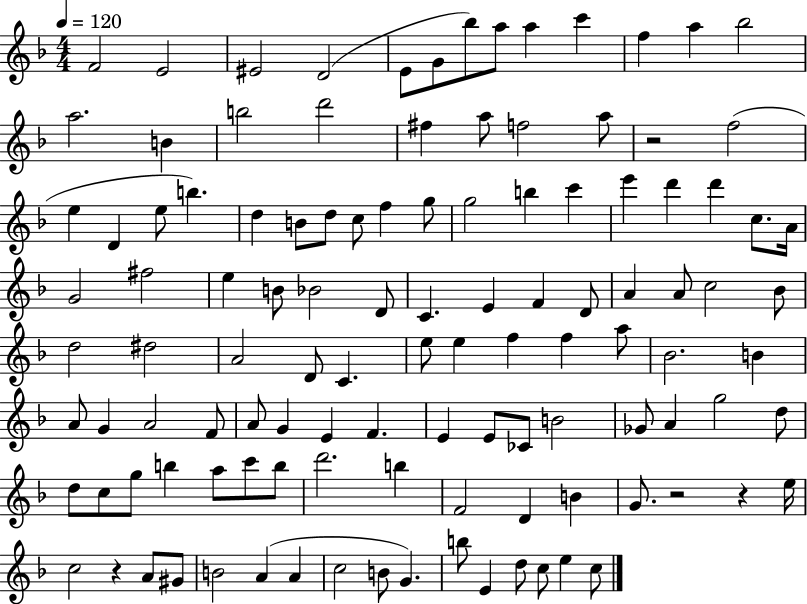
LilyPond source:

{
  \clef treble
  \numericTimeSignature
  \time 4/4
  \key f \major
  \tempo 4 = 120
  f'2 e'2 | eis'2 d'2( | e'8 g'8 bes''8) a''8 a''4 c'''4 | f''4 a''4 bes''2 | \break a''2. b'4 | b''2 d'''2 | fis''4 a''8 f''2 a''8 | r2 f''2( | \break e''4 d'4 e''8 b''4.) | d''4 b'8 d''8 c''8 f''4 g''8 | g''2 b''4 c'''4 | e'''4 d'''4 d'''4 c''8. a'16 | \break g'2 fis''2 | e''4 b'8 bes'2 d'8 | c'4. e'4 f'4 d'8 | a'4 a'8 c''2 bes'8 | \break d''2 dis''2 | a'2 d'8 c'4. | e''8 e''4 f''4 f''4 a''8 | bes'2. b'4 | \break a'8 g'4 a'2 f'8 | a'8 g'4 e'4 f'4. | e'4 e'8 ces'8 b'2 | ges'8 a'4 g''2 d''8 | \break d''8 c''8 g''8 b''4 a''8 c'''8 b''8 | d'''2. b''4 | f'2 d'4 b'4 | g'8. r2 r4 e''16 | \break c''2 r4 a'8 gis'8 | b'2 a'4( a'4 | c''2 b'8 g'4.) | b''8 e'4 d''8 c''8 e''4 c''8 | \break \bar "|."
}